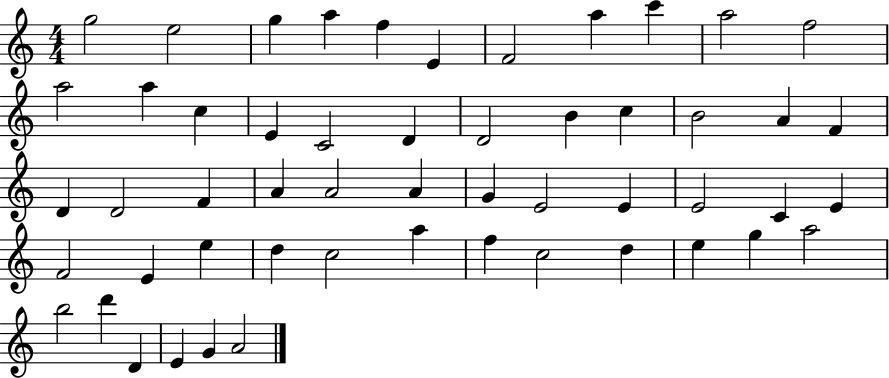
X:1
T:
M:4/4
L:1/8
K:C
g4 e4 | g2 a2 f2 E2 | F4 a2 c'2 | a4 f4 |
a4 a2 c2 | E2 C4 D2 | D4 B2 c2 | B4 A2 F2 |
D2 D4 F2 | A2 A4 A2 | G2 E4 E2 | E4 C2 E2 |
F4 E2 e2 | d2 c4 a2 | f2 c4 d2 | e2 g2 a4 |
b4 d'2 D2 | E2 G2 A4 |]